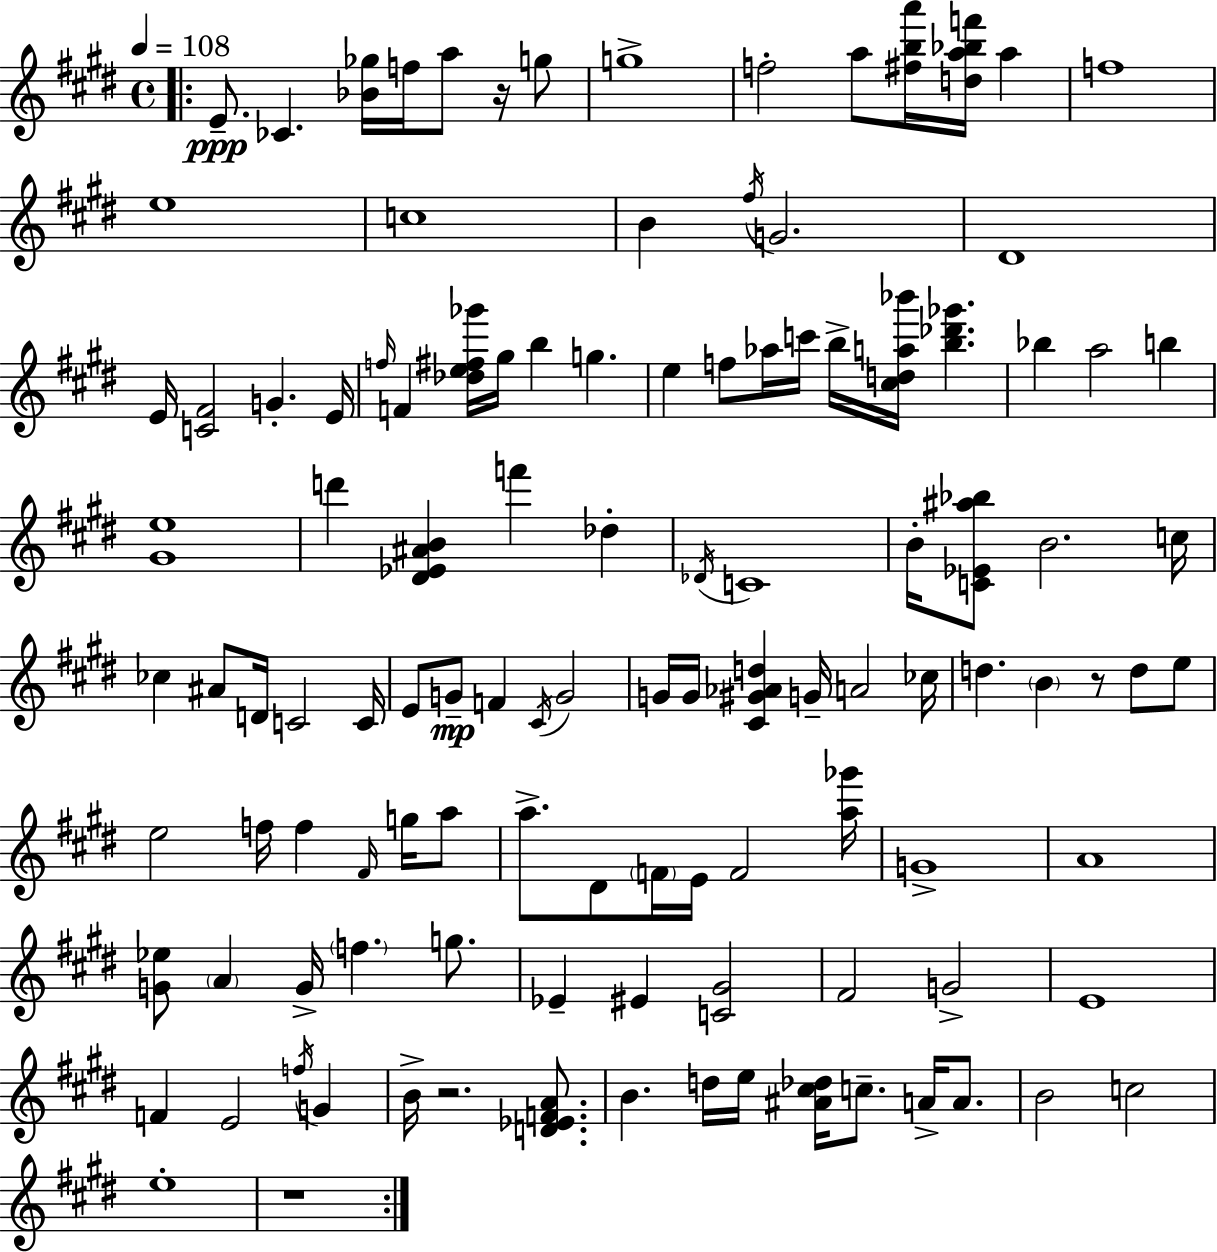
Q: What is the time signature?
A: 4/4